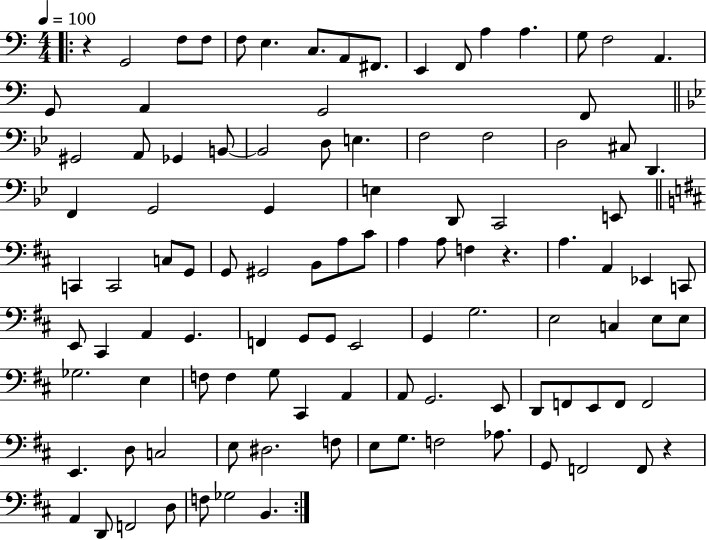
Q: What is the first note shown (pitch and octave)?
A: G2